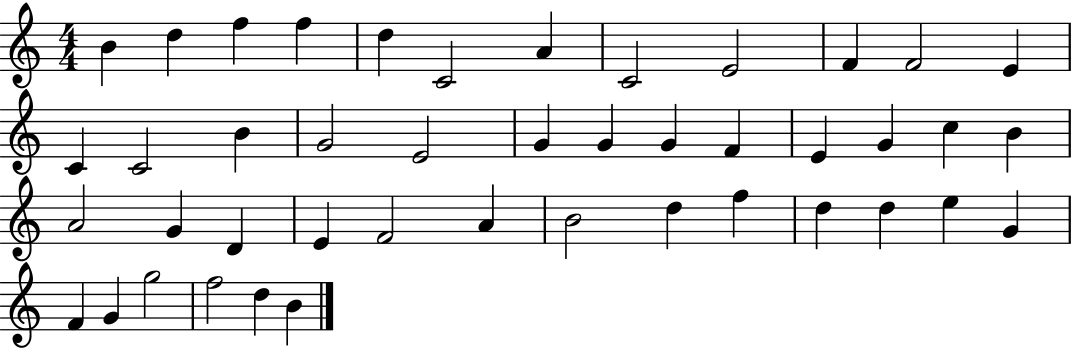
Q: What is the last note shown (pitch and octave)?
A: B4